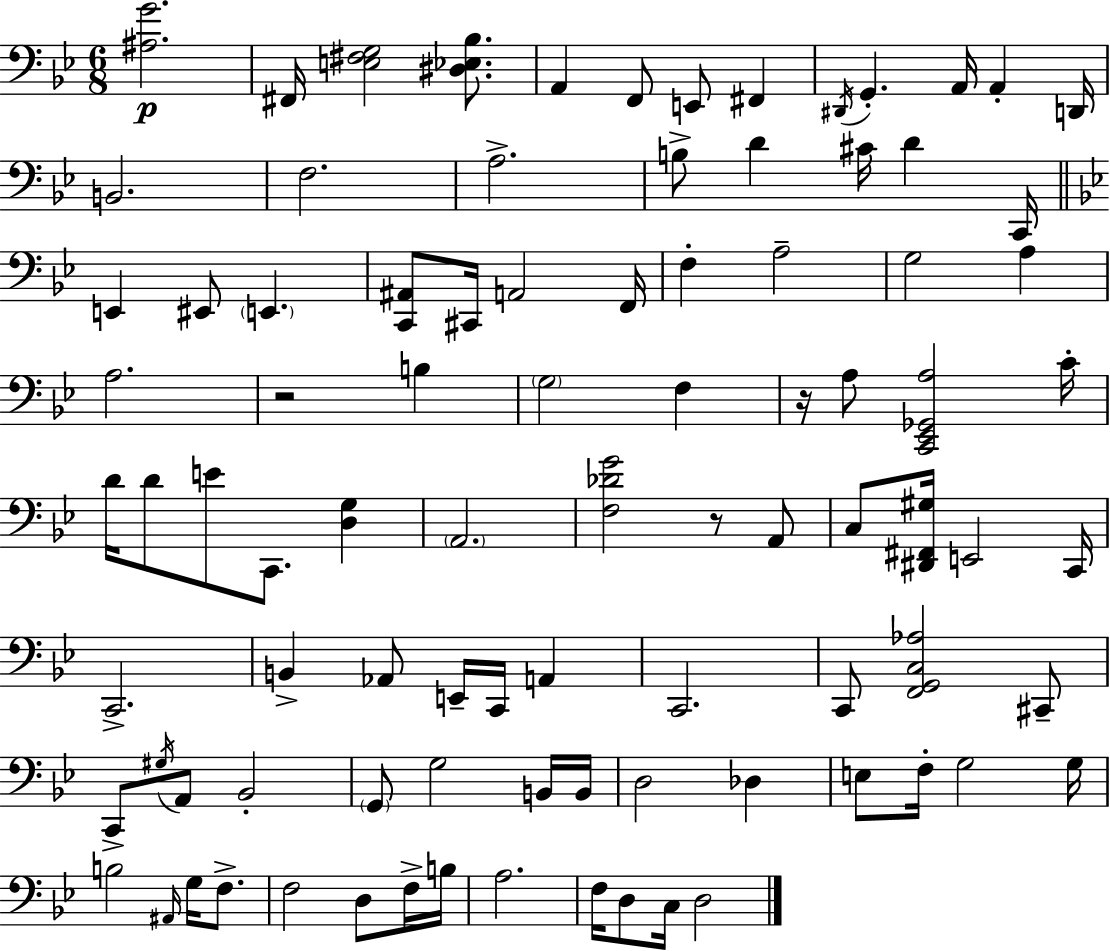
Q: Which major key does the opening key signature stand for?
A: Bb major